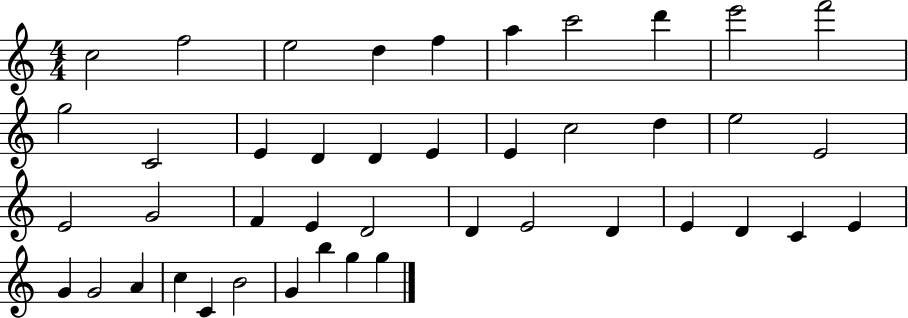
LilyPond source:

{
  \clef treble
  \numericTimeSignature
  \time 4/4
  \key c \major
  c''2 f''2 | e''2 d''4 f''4 | a''4 c'''2 d'''4 | e'''2 f'''2 | \break g''2 c'2 | e'4 d'4 d'4 e'4 | e'4 c''2 d''4 | e''2 e'2 | \break e'2 g'2 | f'4 e'4 d'2 | d'4 e'2 d'4 | e'4 d'4 c'4 e'4 | \break g'4 g'2 a'4 | c''4 c'4 b'2 | g'4 b''4 g''4 g''4 | \bar "|."
}